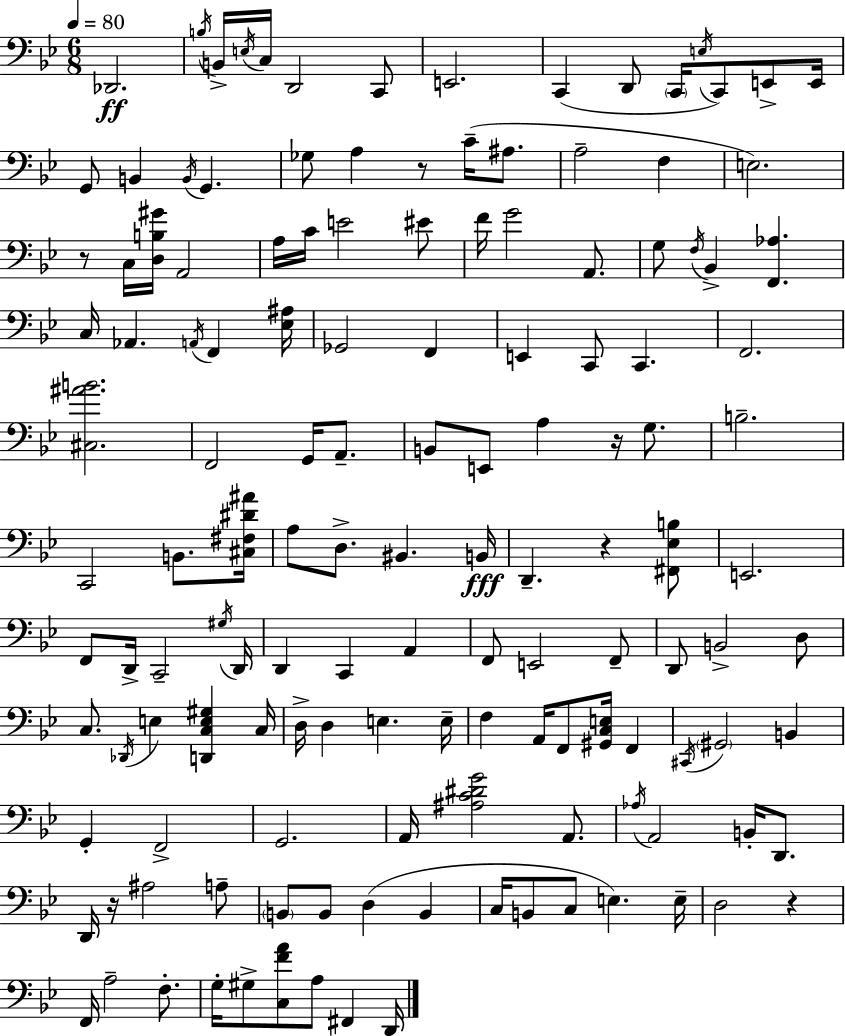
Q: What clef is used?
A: bass